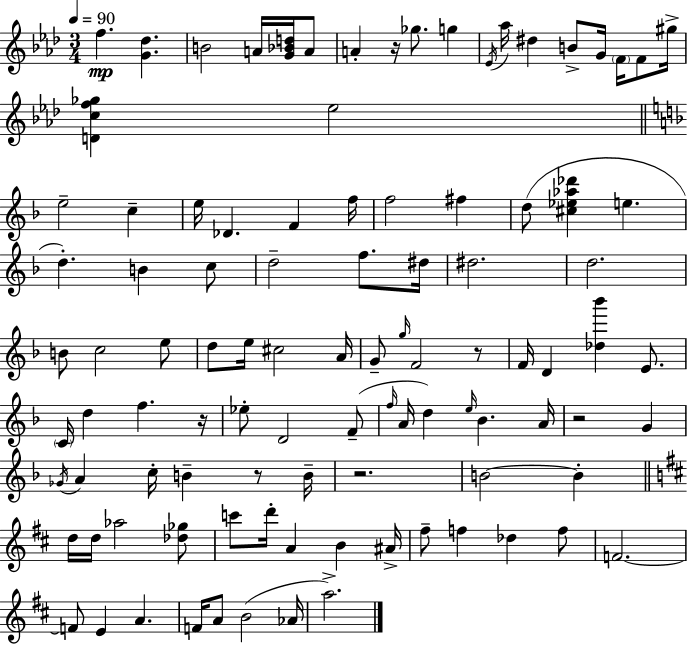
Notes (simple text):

F5/q. [G4,Db5]/q. B4/h A4/s [G4,Bb4,D5]/s A4/e A4/q R/s Gb5/e. G5/q {Eb4/s} Ab5/s D#5/q B4/e G4/s F4/s F4/e G#5/s [D4,C5,F5,Gb5]/q Eb5/h E5/h C5/q E5/s Db4/q. F4/q F5/s F5/h F#5/q D5/e [C#5,Eb5,Ab5,Db6]/q E5/q. D5/q. B4/q C5/e D5/h F5/e. D#5/s D#5/h. D5/h. B4/e C5/h E5/e D5/e E5/s C#5/h A4/s G4/e {G5/s} F4/h R/e F4/s D4/q [Db5,Bb6]/q E4/e. C4/s D5/q F5/q. R/s Eb5/e D4/h F4/e {F5/s} A4/s D5/q {E5/s} Bb4/q. A4/s R/h G4/q {Gb4/s} A4/q C5/s B4/q R/e B4/s R/h. B4/h B4/q D5/s D5/s Ab5/h [Db5,Gb5]/e C6/e D6/s A4/q B4/q A#4/s F#5/e F5/q Db5/q F5/e F4/h. F4/e E4/q A4/q. F4/s A4/e B4/h Ab4/s A5/h.